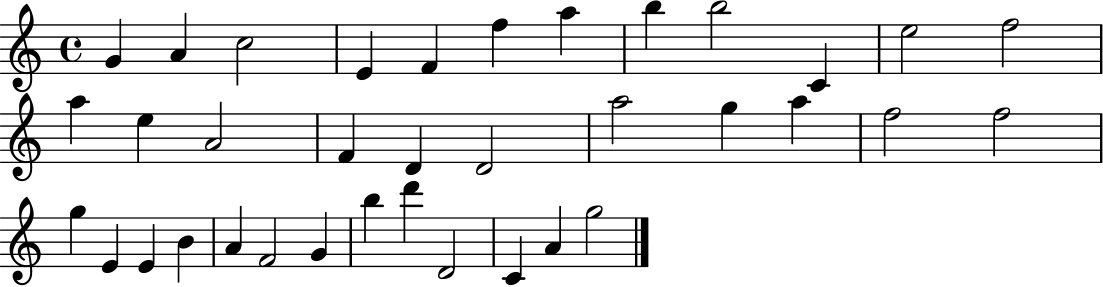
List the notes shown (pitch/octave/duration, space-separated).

G4/q A4/q C5/h E4/q F4/q F5/q A5/q B5/q B5/h C4/q E5/h F5/h A5/q E5/q A4/h F4/q D4/q D4/h A5/h G5/q A5/q F5/h F5/h G5/q E4/q E4/q B4/q A4/q F4/h G4/q B5/q D6/q D4/h C4/q A4/q G5/h